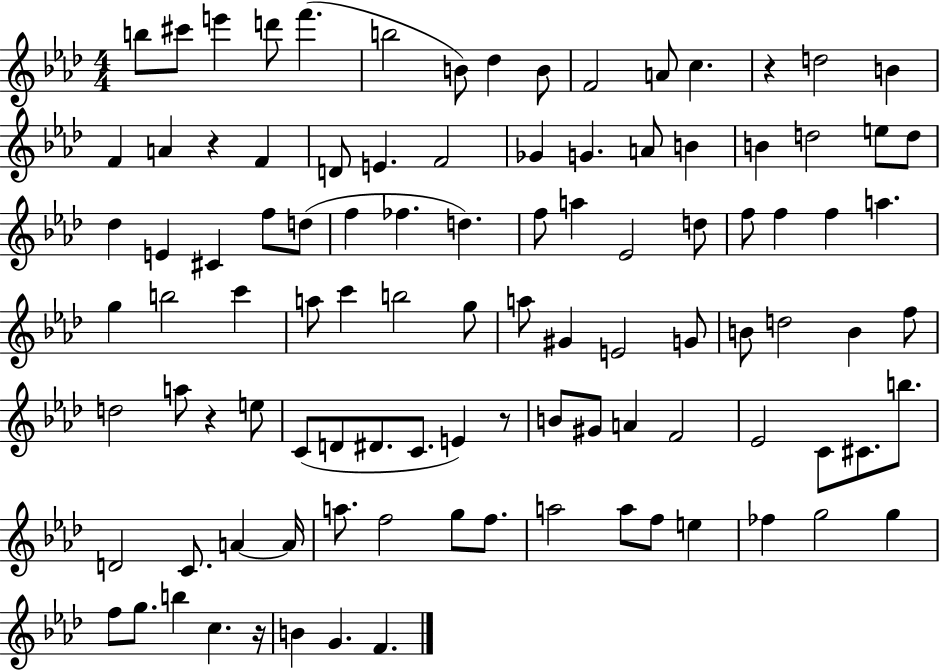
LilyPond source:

{
  \clef treble
  \numericTimeSignature
  \time 4/4
  \key aes \major
  b''8 cis'''8 e'''4 d'''8 f'''4.( | b''2 b'8) des''4 b'8 | f'2 a'8 c''4. | r4 d''2 b'4 | \break f'4 a'4 r4 f'4 | d'8 e'4. f'2 | ges'4 g'4. a'8 b'4 | b'4 d''2 e''8 d''8 | \break des''4 e'4 cis'4 f''8 d''8( | f''4 fes''4. d''4.) | f''8 a''4 ees'2 d''8 | f''8 f''4 f''4 a''4. | \break g''4 b''2 c'''4 | a''8 c'''4 b''2 g''8 | a''8 gis'4 e'2 g'8 | b'8 d''2 b'4 f''8 | \break d''2 a''8 r4 e''8 | c'8( d'8 dis'8. c'8. e'4) r8 | b'8 gis'8 a'4 f'2 | ees'2 c'8 cis'8. b''8. | \break d'2 c'8. a'4~ a'16 | a''8. f''2 g''8 f''8. | a''2 a''8 f''8 e''4 | fes''4 g''2 g''4 | \break f''8 g''8. b''4 c''4. r16 | b'4 g'4. f'4. | \bar "|."
}